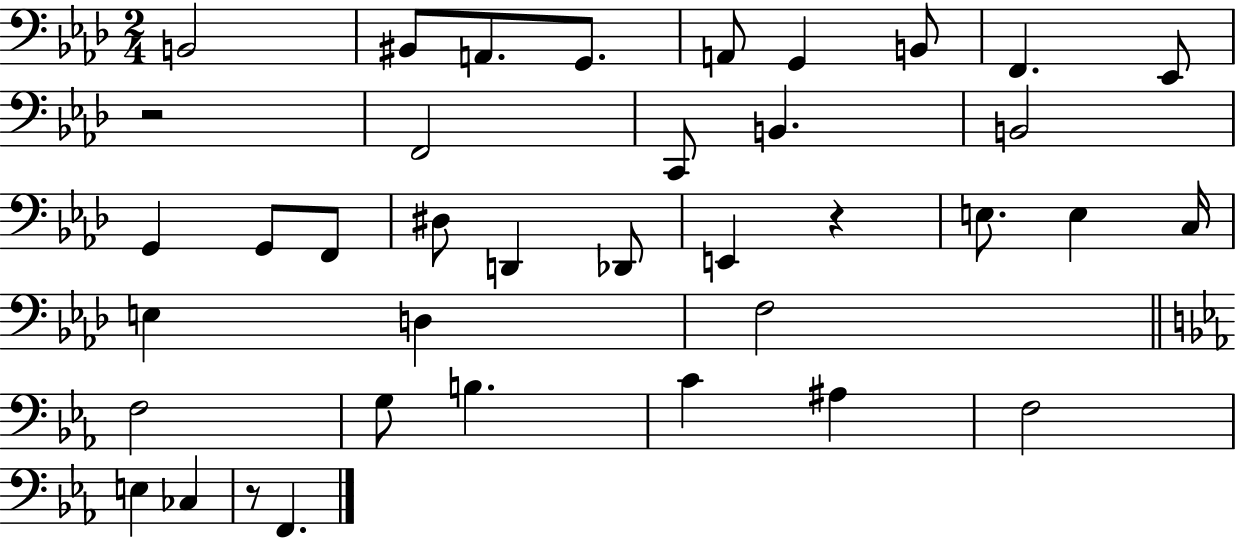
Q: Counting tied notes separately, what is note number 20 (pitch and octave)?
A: E2